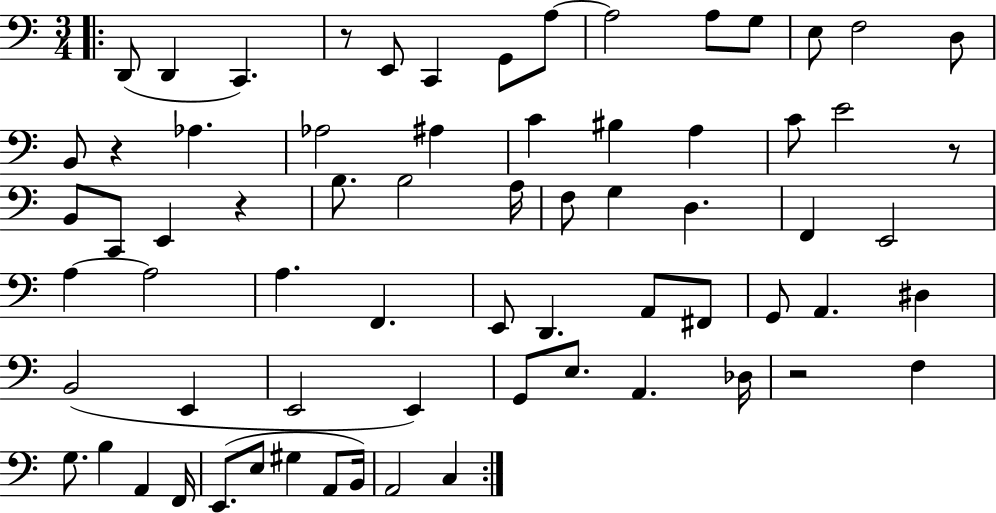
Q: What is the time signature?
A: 3/4